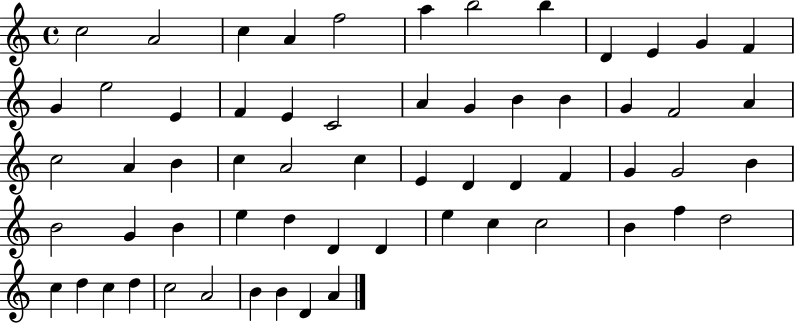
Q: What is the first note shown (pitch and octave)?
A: C5